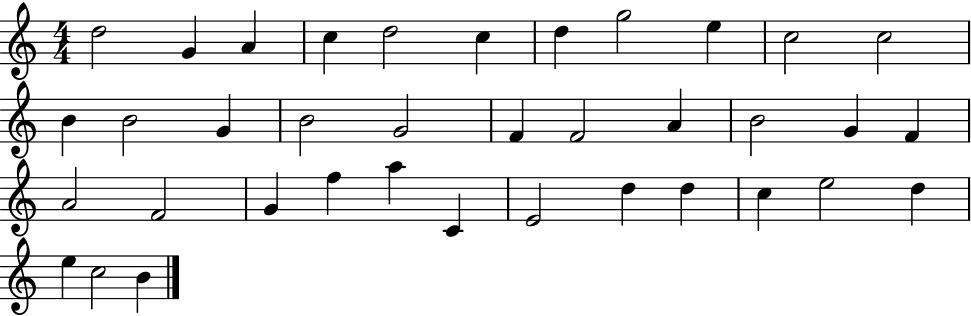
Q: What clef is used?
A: treble